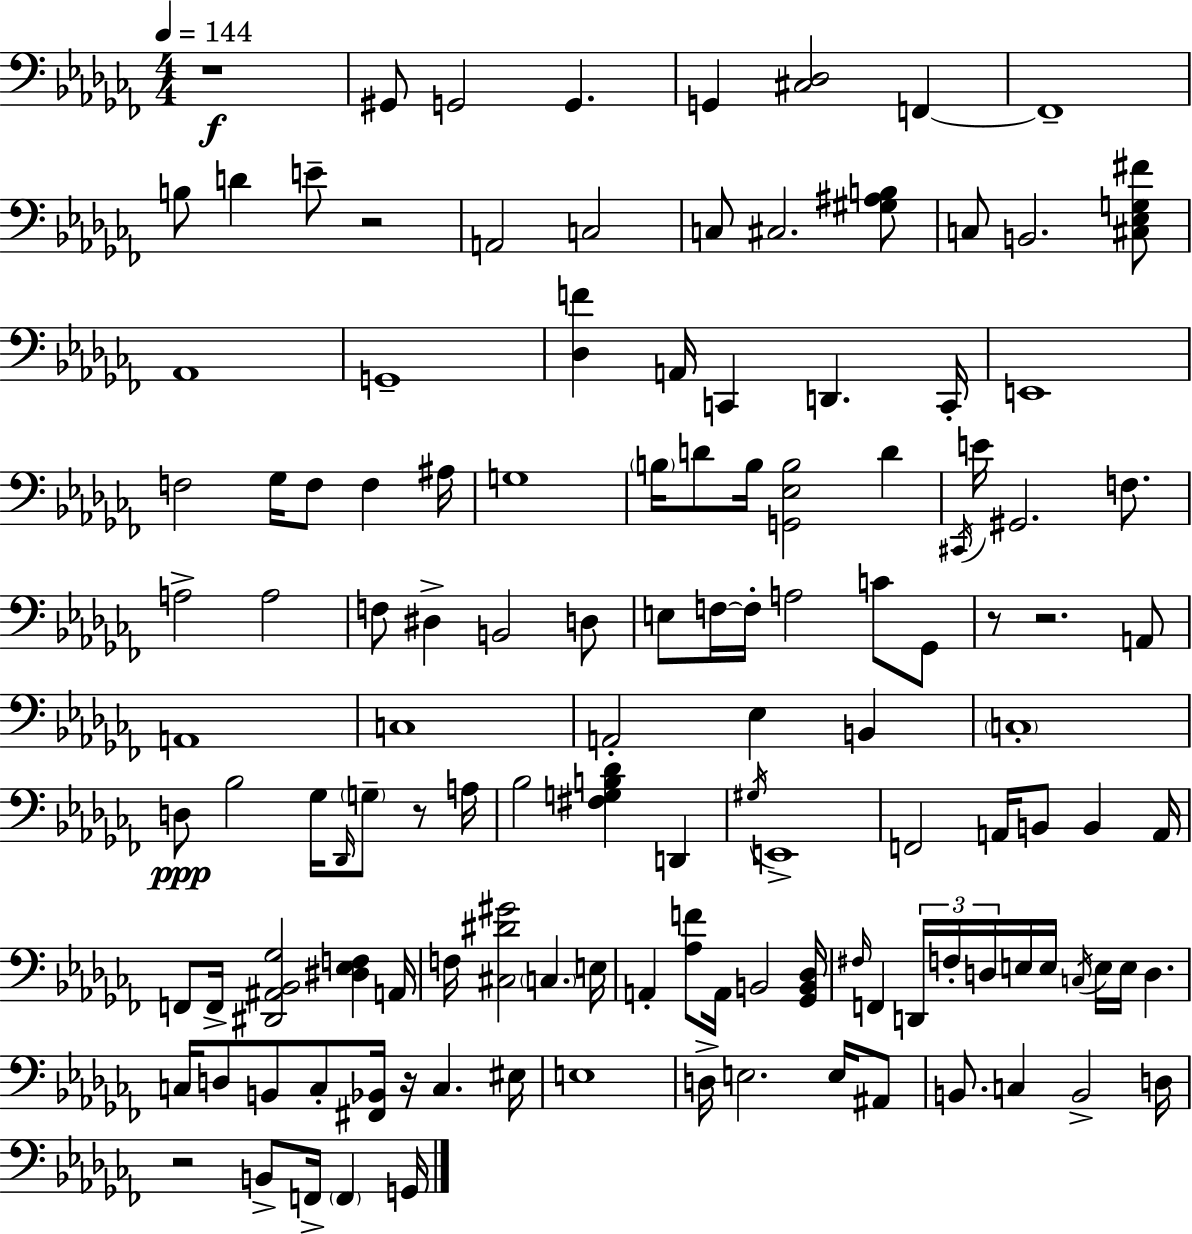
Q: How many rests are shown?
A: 7